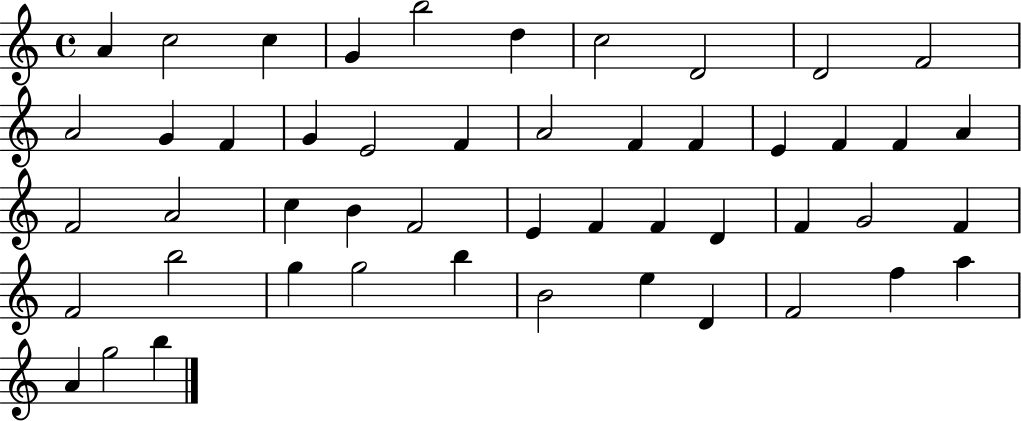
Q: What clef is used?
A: treble